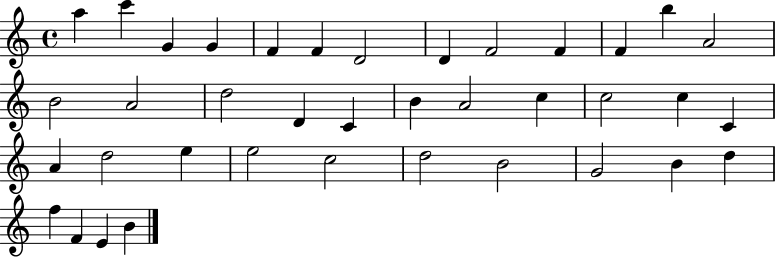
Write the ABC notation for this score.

X:1
T:
M:C
L:1/8
K:C
a2 c'2 G2 G2 | F2 F2 D4 | D2 F4 F2 | F2 b2 A4 |
B4 A4 | d4 D2 C2 | B2 A4 c2 | c4 c2 C2 |
A2 d4 e2 | e4 c4 | d4 B4 | G4 B2 d2 |
f2 F2 E2 B2 |]